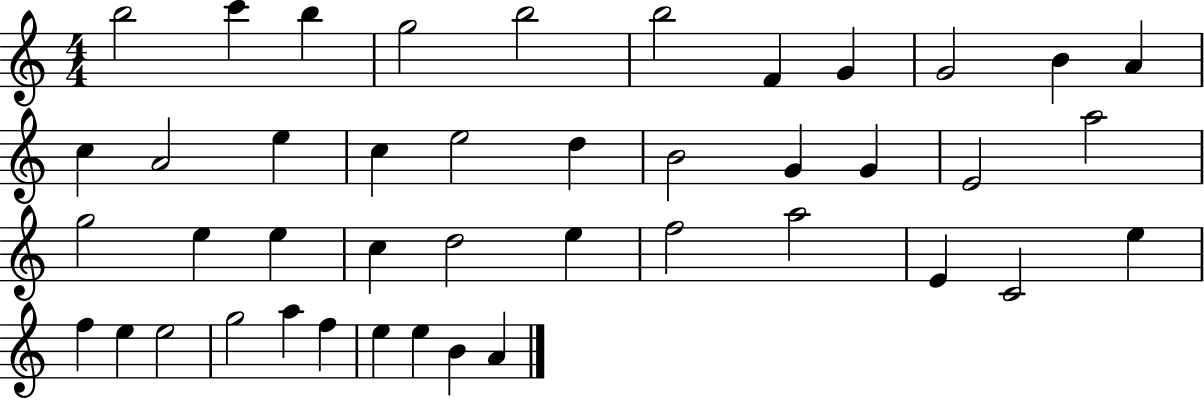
X:1
T:
M:4/4
L:1/8
K:C
b4 c'2 b2 | g4 b4 | b4 F2 G2 | G4 B2 A2 |
c2 A4 e2 | c2 e4 d2 | B4 G2 G2 | E4 a4 |
g4 e2 e2 | c2 d4 e2 | f4 a4 | E2 C4 e2 |
f2 e2 e4 | g4 a2 f2 | e2 e2 B2 A2 |]